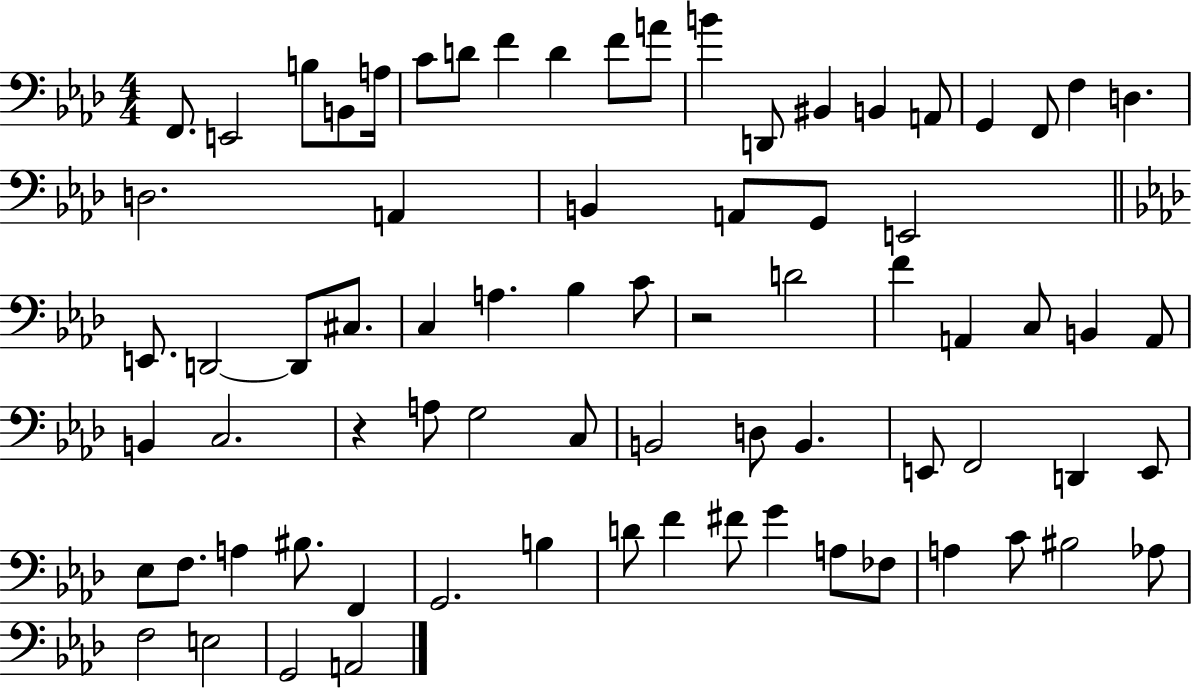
{
  \clef bass
  \numericTimeSignature
  \time 4/4
  \key aes \major
  f,8. e,2 b8 b,8 a16 | c'8 d'8 f'4 d'4 f'8 a'8 | b'4 d,8 bis,4 b,4 a,8 | g,4 f,8 f4 d4. | \break d2. a,4 | b,4 a,8 g,8 e,2 | \bar "||" \break \key f \minor e,8. d,2~ d,8 cis8. | c4 a4. bes4 c'8 | r2 d'2 | f'4 a,4 c8 b,4 a,8 | \break b,4 c2. | r4 a8 g2 c8 | b,2 d8 b,4. | e,8 f,2 d,4 e,8 | \break ees8 f8. a4 bis8. f,4 | g,2. b4 | d'8 f'4 fis'8 g'4 a8 fes8 | a4 c'8 bis2 aes8 | \break f2 e2 | g,2 a,2 | \bar "|."
}